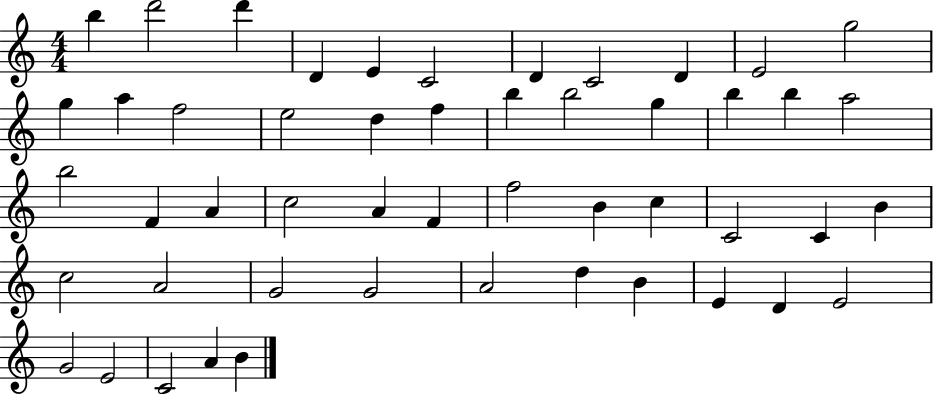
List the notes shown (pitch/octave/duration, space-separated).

B5/q D6/h D6/q D4/q E4/q C4/h D4/q C4/h D4/q E4/h G5/h G5/q A5/q F5/h E5/h D5/q F5/q B5/q B5/h G5/q B5/q B5/q A5/h B5/h F4/q A4/q C5/h A4/q F4/q F5/h B4/q C5/q C4/h C4/q B4/q C5/h A4/h G4/h G4/h A4/h D5/q B4/q E4/q D4/q E4/h G4/h E4/h C4/h A4/q B4/q